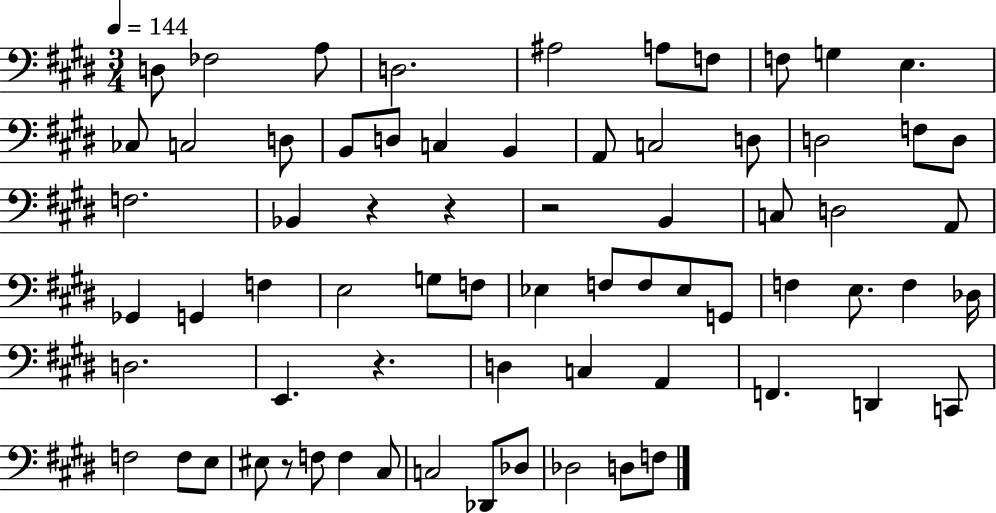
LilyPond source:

{
  \clef bass
  \numericTimeSignature
  \time 3/4
  \key e \major
  \tempo 4 = 144
  d8 fes2 a8 | d2. | ais2 a8 f8 | f8 g4 e4. | \break ces8 c2 d8 | b,8 d8 c4 b,4 | a,8 c2 d8 | d2 f8 d8 | \break f2. | bes,4 r4 r4 | r2 b,4 | c8 d2 a,8 | \break ges,4 g,4 f4 | e2 g8 f8 | ees4 f8 f8 ees8 g,8 | f4 e8. f4 des16 | \break d2. | e,4. r4. | d4 c4 a,4 | f,4. d,4 c,8 | \break f2 f8 e8 | eis8 r8 f8 f4 cis8 | c2 des,8 des8 | des2 d8 f8 | \break \bar "|."
}